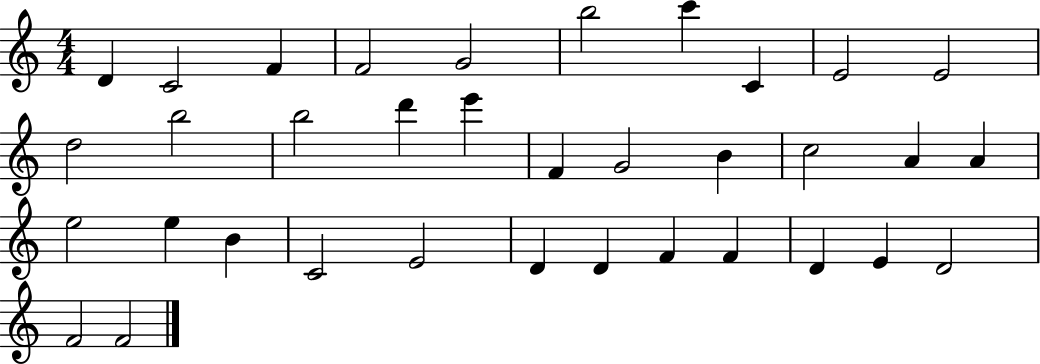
X:1
T:
M:4/4
L:1/8
K:C
D2 C4 F2 | F4 G4 | b4 c'2 C2 | E4 E4 |
d4 b4 | b4 d'2 e'2 | F2 G4 B2 | c4 A2 A2 |
e4 e2 B2 | C4 E4 | D2 D2 F2 F2 | D2 E2 D4 |
F4 F4 |]